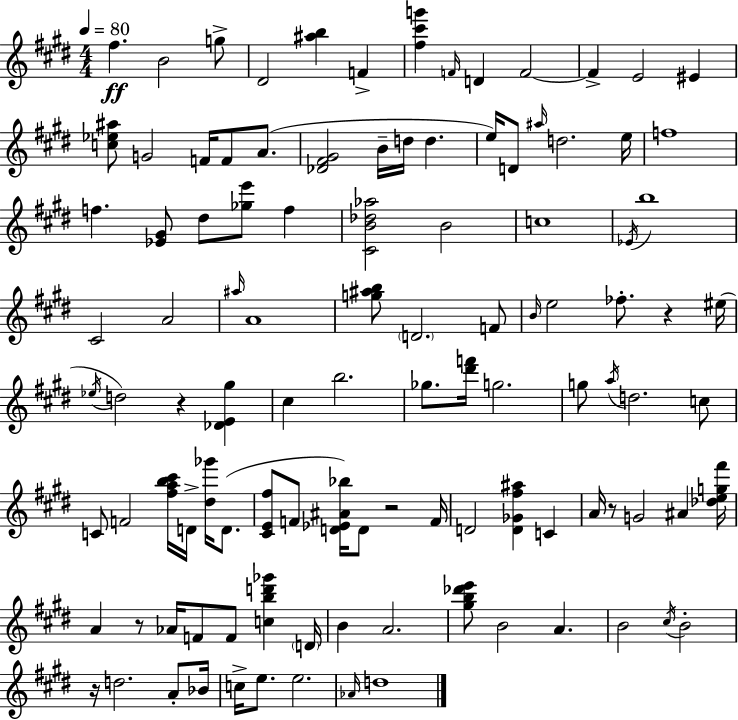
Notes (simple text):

F#5/q. B4/h G5/e D#4/h [A#5,B5]/q F4/q [F#5,C#6,G6]/q {F4/s} D4/q F4/h F4/q E4/h E#4/q [C5,Eb5,A#5]/e G4/h F4/s F4/e A4/e. [Db4,F#4,G#4]/h B4/s D5/s D5/q. E5/s D4/e {A#5/s} D5/h. E5/s F5/w F5/q. [Eb4,G#4]/e D#5/e [Gb5,E6]/e F5/q [C#4,B4,Db5,Ab5]/h B4/h C5/w {Eb4/s} B5/w C#4/h A4/h {A#5/s} A4/w [G5,A#5,B5]/e D4/h. F4/e {B4/s} E5/h Fb5/e. R/q E#5/s {Eb5/s} D5/h R/q [Db4,E4,G#5]/q C#5/q B5/h. Gb5/e. [D#6,F6]/s G5/h. G5/e {A5/s} D5/h. C5/e C4/e F4/h [F#5,A5,B5,C#6]/s D4/s [D#5,Gb6]/s D4/e. [C#4,E4,F#5]/e F4/e [D4,Eb4,A#4,Bb5]/s D4/e R/h F4/s D4/h [D4,Gb4,F#5,A#5]/q C4/q A4/s R/e G4/h A#4/q [Db5,E5,G5,F#6]/s A4/q R/e Ab4/s F4/e F4/e [C5,B5,D6,Gb6]/q D4/s B4/q A4/h. [G#5,B5,Db6,E6]/e B4/h A4/q. B4/h {C#5/s} B4/h R/s D5/h. A4/e Bb4/s C5/s E5/e. E5/h. {Ab4/s} D5/w